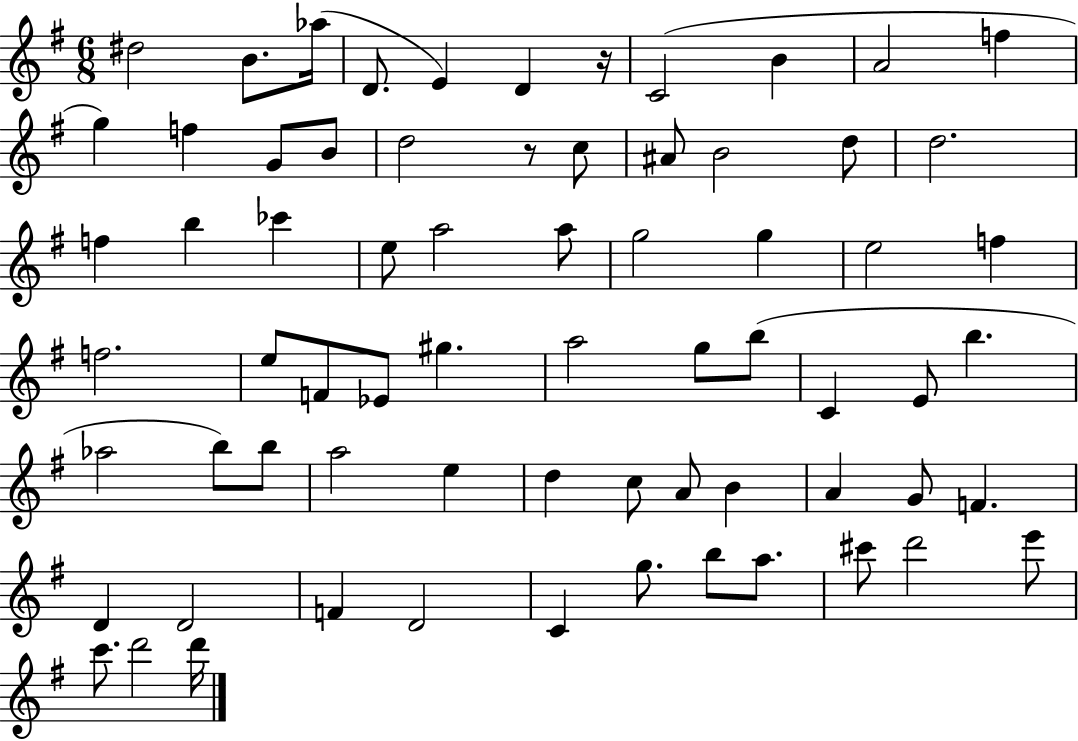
X:1
T:
M:6/8
L:1/8
K:G
^d4 B3/2 (_a/2 | D3/2 E2) D2 z/2 | (C4 B2 | A4 =f2 |
g2) =f2 G B | d4 z c | ^A B4 d | d6 |
=f2 b2 _c'2 | e a4 a | g4 g2 | e4 =f2 |
=f6 | e =F _E ^g3 | a4 g (b | C2 E b3 |
_a4 b) b | a4 e2 | d2 c A B2 | A2 G =F3 |
D2 D4 | =F2 D4 | C2 g3/2 b a3/2 | ^c' d'4 e' |
c'3/2 d'4 d'/2 |]